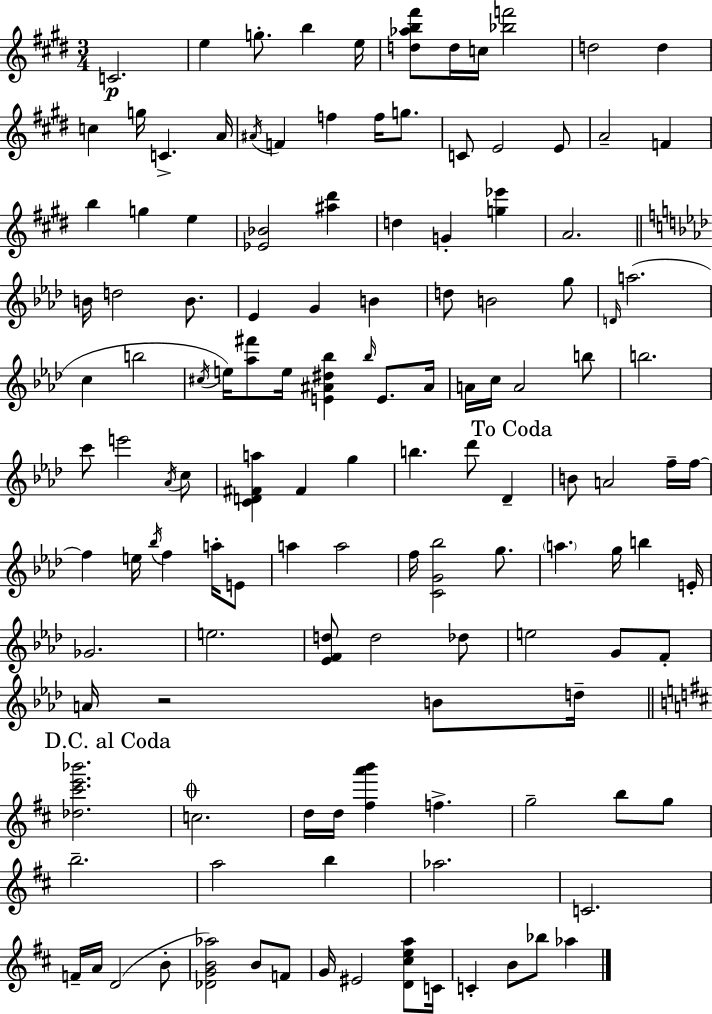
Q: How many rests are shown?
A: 1